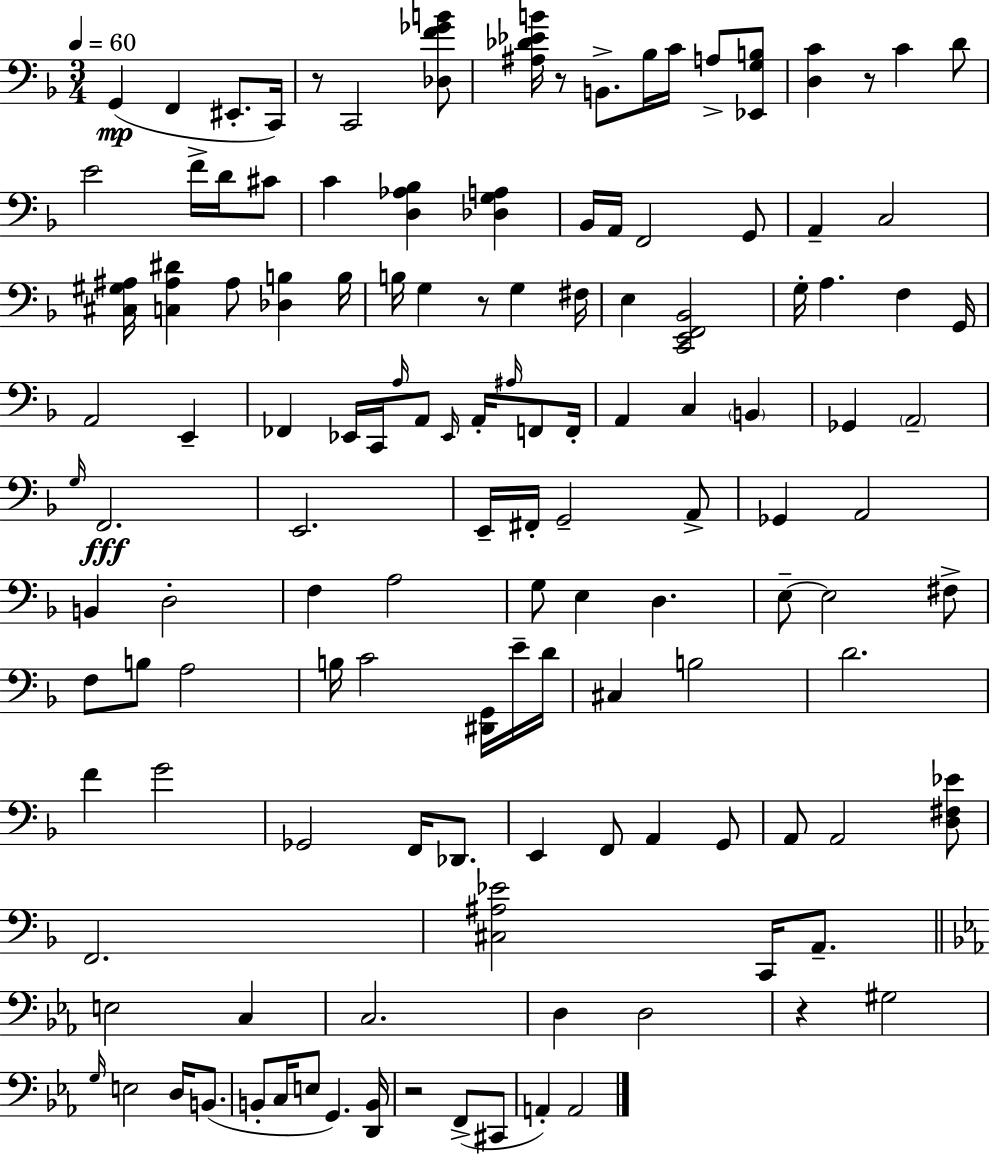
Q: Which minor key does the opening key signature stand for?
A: D minor